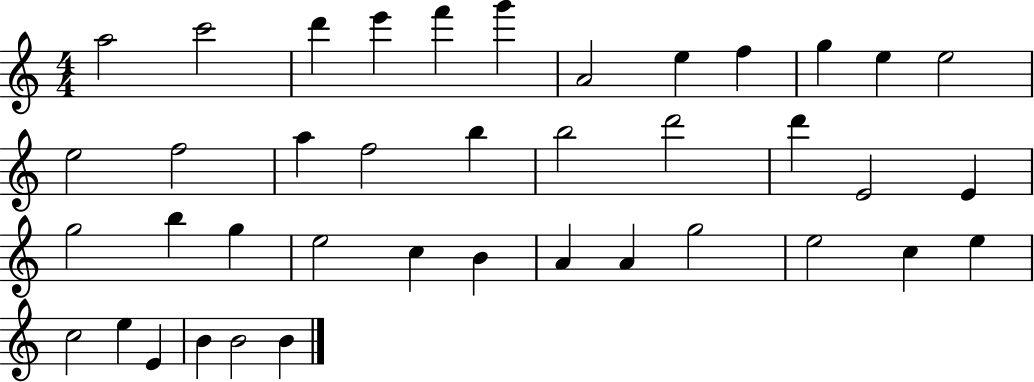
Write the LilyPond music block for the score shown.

{
  \clef treble
  \numericTimeSignature
  \time 4/4
  \key c \major
  a''2 c'''2 | d'''4 e'''4 f'''4 g'''4 | a'2 e''4 f''4 | g''4 e''4 e''2 | \break e''2 f''2 | a''4 f''2 b''4 | b''2 d'''2 | d'''4 e'2 e'4 | \break g''2 b''4 g''4 | e''2 c''4 b'4 | a'4 a'4 g''2 | e''2 c''4 e''4 | \break c''2 e''4 e'4 | b'4 b'2 b'4 | \bar "|."
}